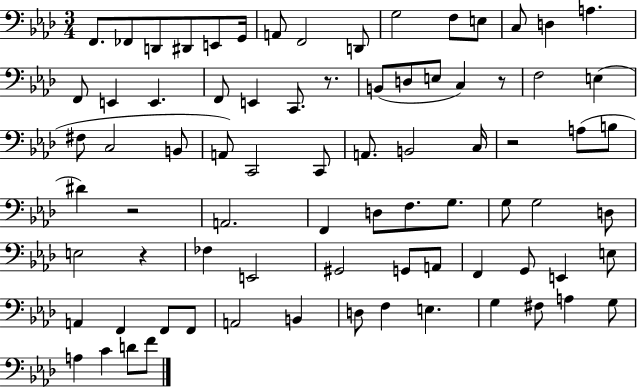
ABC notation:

X:1
T:
M:3/4
L:1/8
K:Ab clef=bass
F,,3/2 _F,, =D,, ^D,, =E,, G,,/2 | =A,, F,,4 =D,, | G,4 F, =E, | C, =D,2 =A,3 |
F,, =E,,2 =E,,3 | F,, =E,,2 C,,3/2 z3/2 | (=B,, =D, =E, C,2) z | F,4 (=E,2 |
^F, C,4 =B,, | =A,,) C,,4 C,, | =A,,3/2 =B,,4 C,/2 | z4 (=A, =B, |
^D2) z4 | =A,,6 | F,,2 =D, F,3/2 G,3/2 | G, G,4 =D, |
=E,4 z2 | _F,2 =E,,4 | ^G,,4 =G,, =A,, | F,,2 G,, =E,,2 =E, |
=A,,2 F,,2 F,, F,, | =A,,4 =B,,2 | =D, F,2 =E,3 | G,2 ^F, =A,2 G, |
=A,2 C2 =D F |]